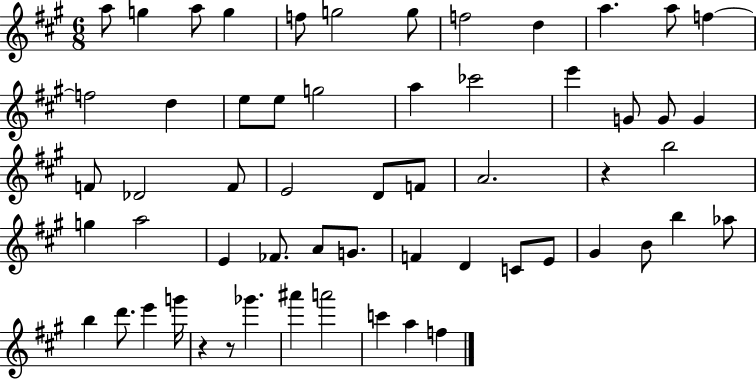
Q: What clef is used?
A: treble